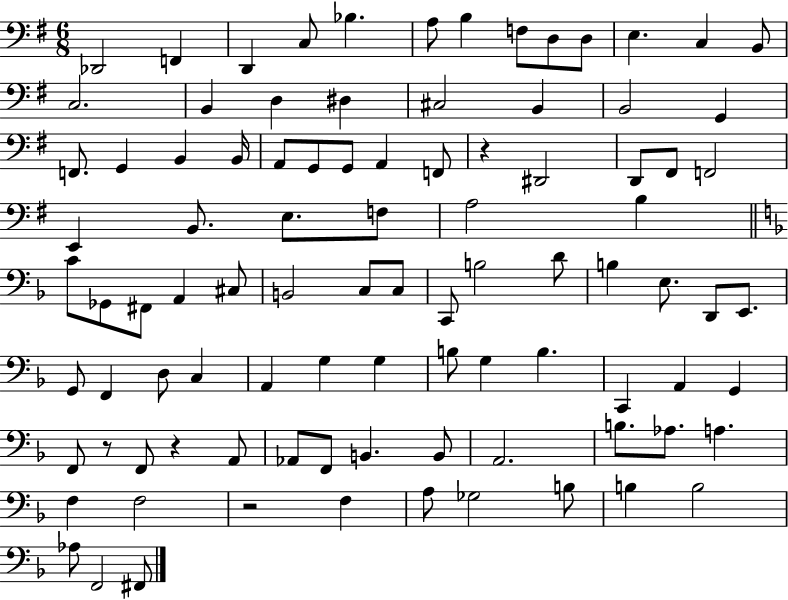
X:1
T:
M:6/8
L:1/8
K:G clef=bass
_D,,4 =F,,2 | D,,2 C, _B,3 | A, B,2 =F, D, D, | E,3 C,2 B,, |
C,6 | B,,2 D,2 ^D,2 | ^C,4 B,,2 | B,,4 G,,2 |
=F,,3/2 G,,2 B,,2 B,,/2 | A,, G,, G,, A,,2 =F,, | z2 ^D,,4 | D,, F,, =F,,4 |
E,,2 B,,3/2 E,3/2 =F, | A,4 B,2 ||
K:F clef=bass
C _G,, ^F,, A,,2 ^C, | =B,,4 C, C, | C,, =B,4 D | =B,2 E,3/2 D,, E,,3/2 |
G,, F,,2 D, C,2 | A,,2 G,2 G,2 | =B, G,2 =B,3 | C,,2 A,,2 G,,2 |
F,, z F,, z2 A,, | _A,, F,, =B,,3 =B,, | A,,6 | =B,3/2 _A,3/2 =A,3 |
F,2 F,4 | z4 F,2 | A, _G,4 =B, | =B,2 =B,4 |
_A, F,,4 ^F,, |]